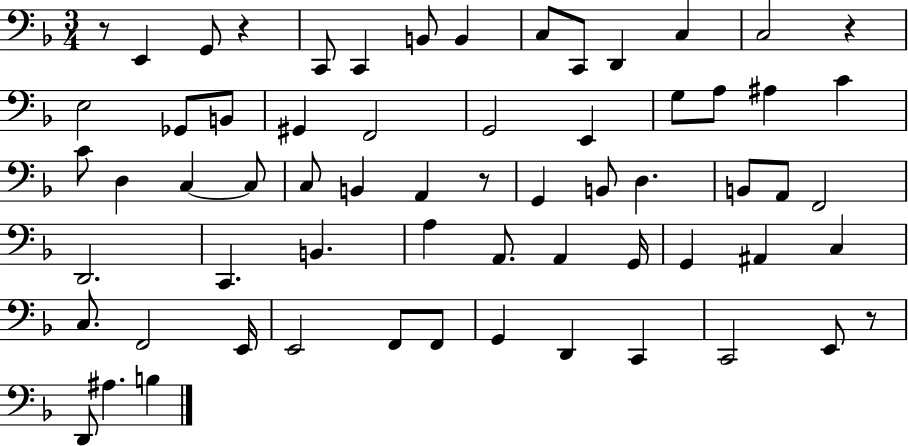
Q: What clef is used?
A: bass